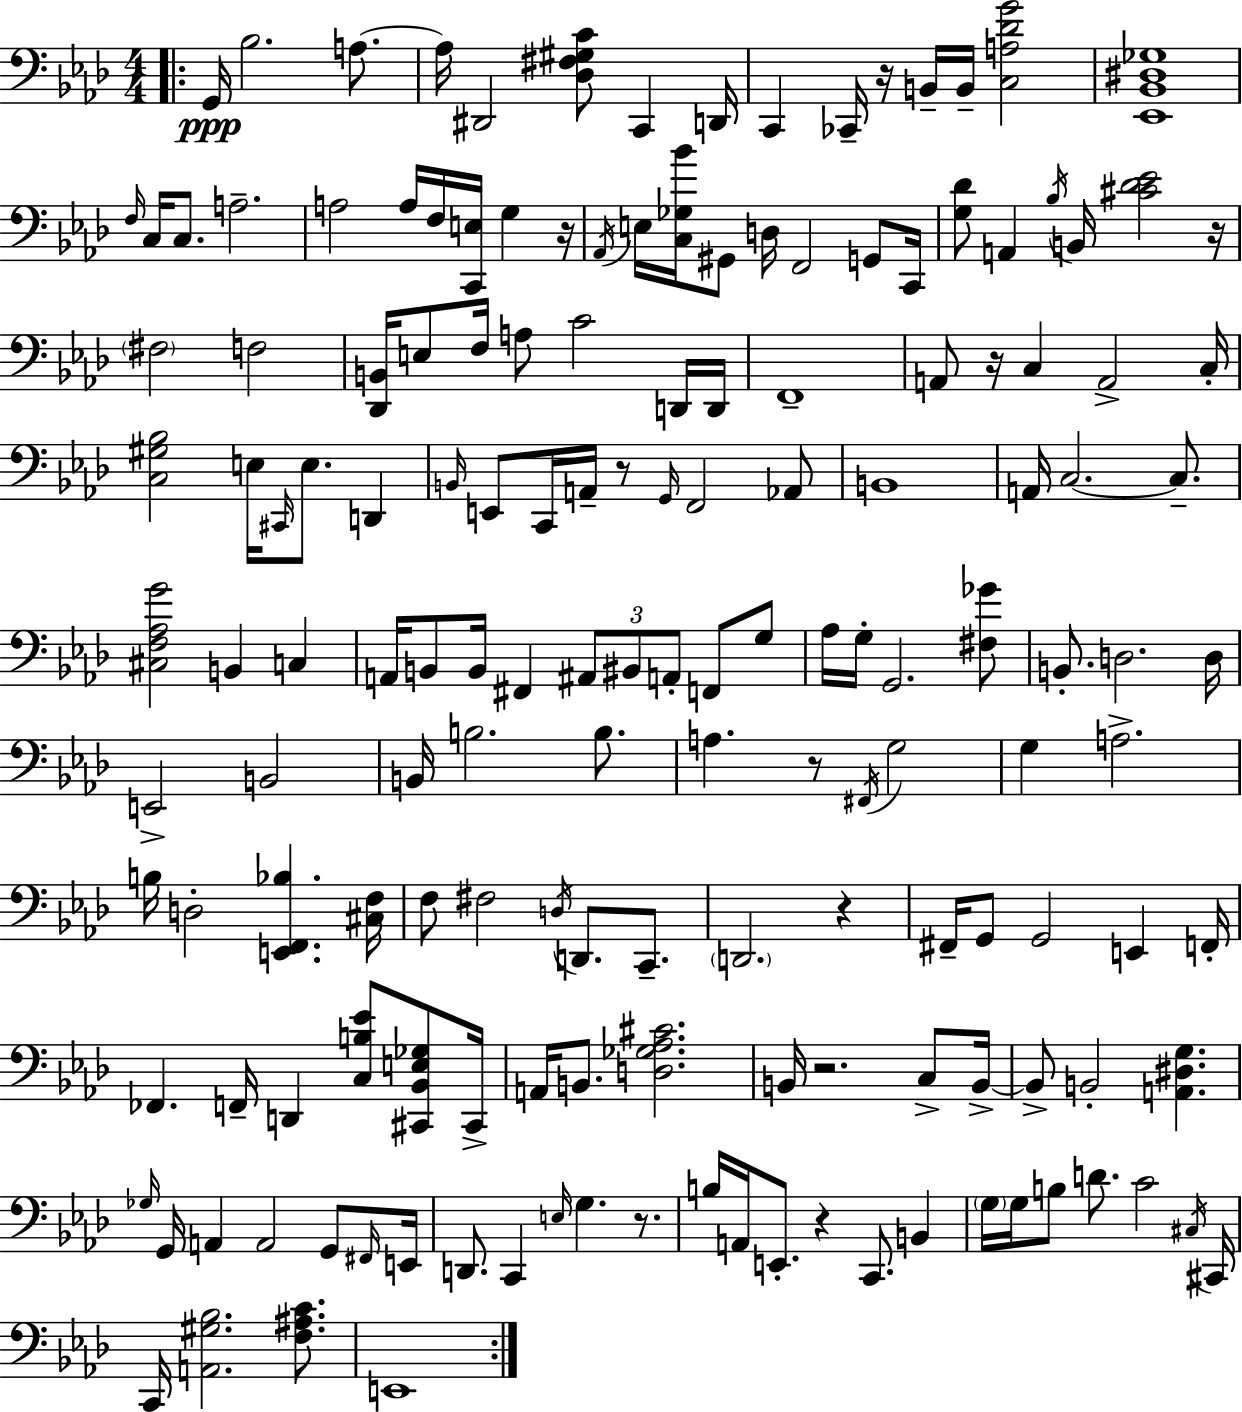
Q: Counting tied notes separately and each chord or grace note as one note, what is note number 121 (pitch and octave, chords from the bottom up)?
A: C3